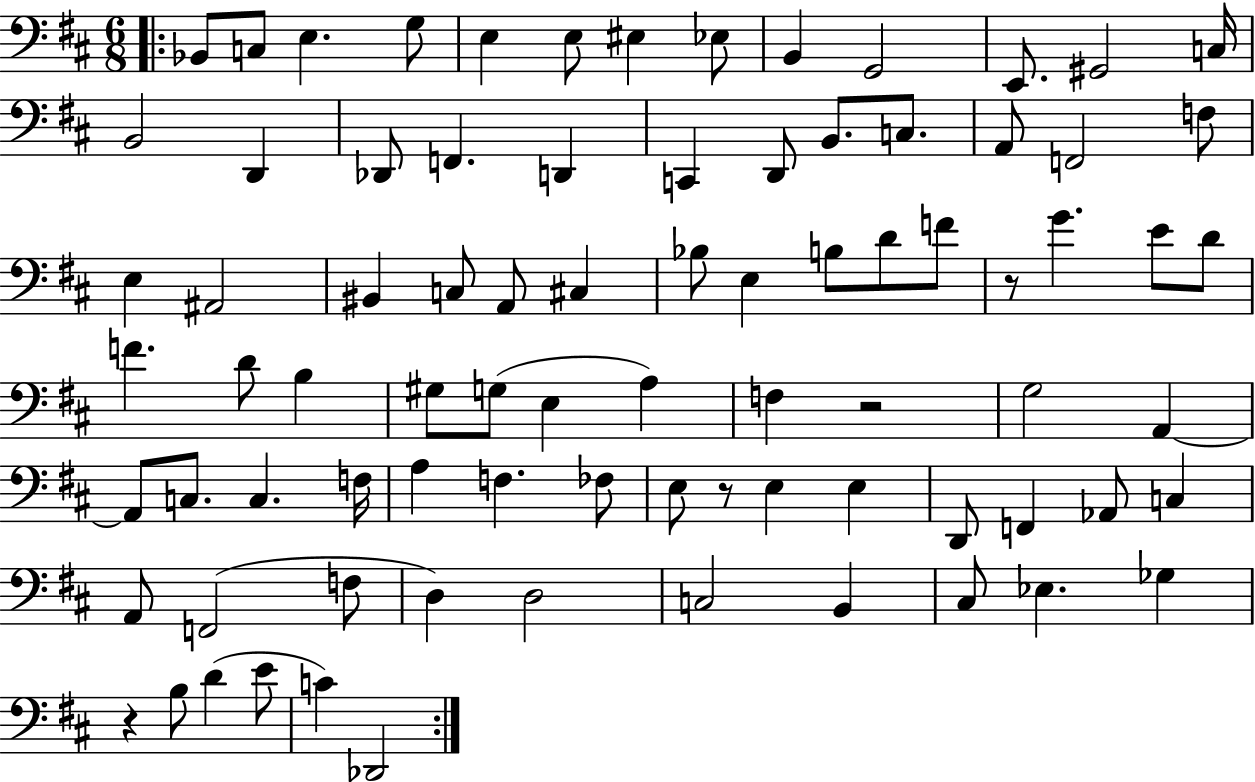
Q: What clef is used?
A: bass